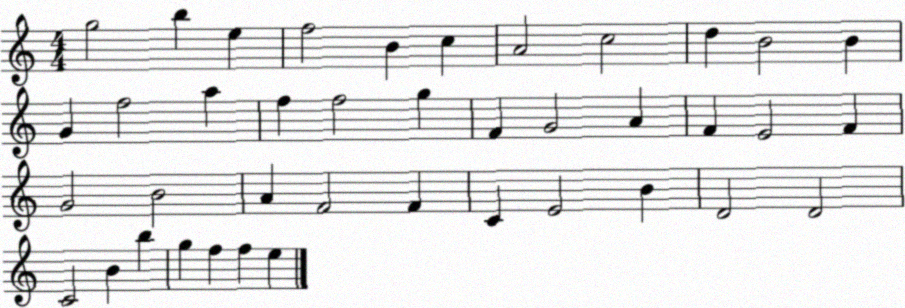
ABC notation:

X:1
T:
M:4/4
L:1/8
K:C
g4 b2 e2 | f4 B2 c2 | A4 c4 | d2 B4 B2 |
G2 f4 a2 | f2 f4 g2 | F2 G4 A2 | F2 E4 F2 |
G4 B4 | A2 F4 F2 | C2 E4 B2 | D4 D4 |
C4 B2 b2 | g2 f2 f2 e2 |]